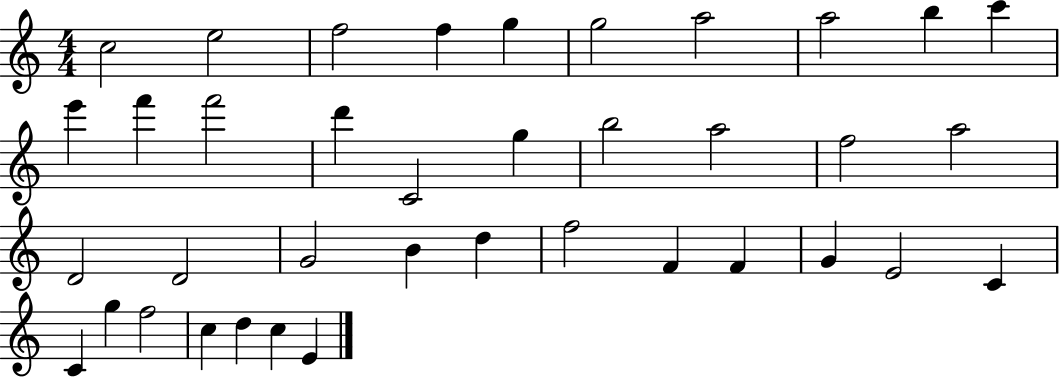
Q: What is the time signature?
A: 4/4